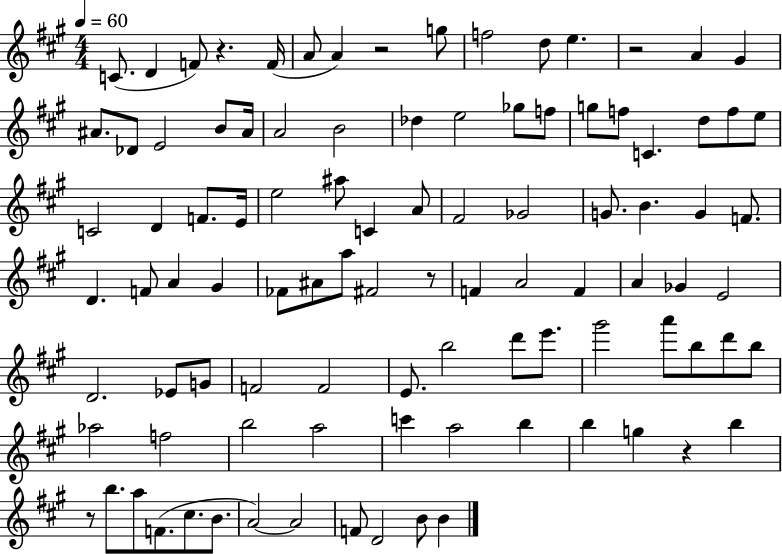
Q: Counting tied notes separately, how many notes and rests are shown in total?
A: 98